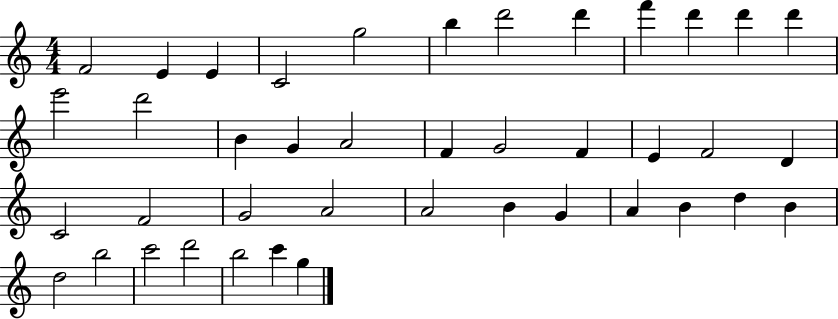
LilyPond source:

{
  \clef treble
  \numericTimeSignature
  \time 4/4
  \key c \major
  f'2 e'4 e'4 | c'2 g''2 | b''4 d'''2 d'''4 | f'''4 d'''4 d'''4 d'''4 | \break e'''2 d'''2 | b'4 g'4 a'2 | f'4 g'2 f'4 | e'4 f'2 d'4 | \break c'2 f'2 | g'2 a'2 | a'2 b'4 g'4 | a'4 b'4 d''4 b'4 | \break d''2 b''2 | c'''2 d'''2 | b''2 c'''4 g''4 | \bar "|."
}